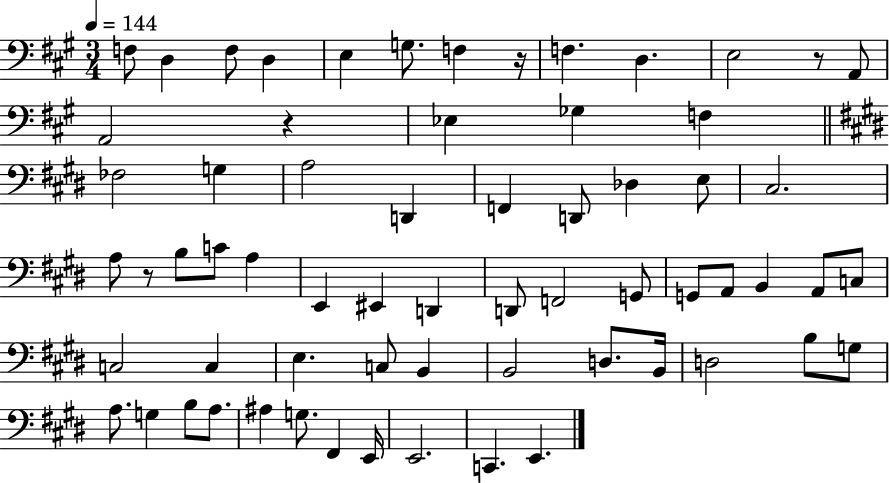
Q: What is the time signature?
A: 3/4